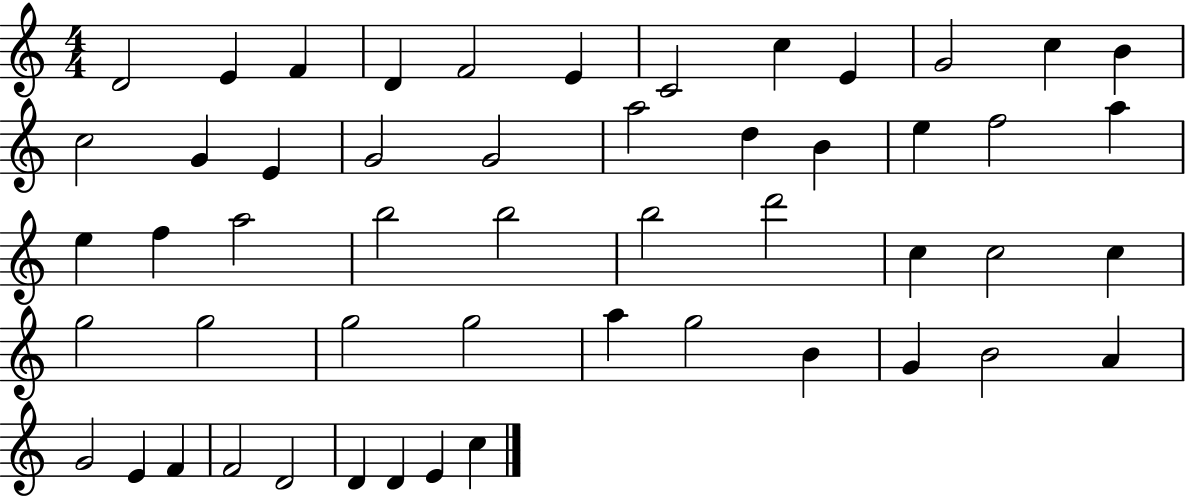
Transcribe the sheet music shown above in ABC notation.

X:1
T:
M:4/4
L:1/8
K:C
D4 E2 F2 | D2 F4 E2 | C4 c2 E2 | G4 c2 B2 |
c4 G2 E2 | G4 G4 | a4 d2 B2 | e2 f4 a2 |
e2 f2 a4 | b4 b4 | b4 d'4 | c2 c4 c2 |
g4 g4 | g4 g4 | a2 g4 B2 | G2 B4 A2 |
G4 E2 F2 | F4 D4 | D2 D2 E2 c2 |]